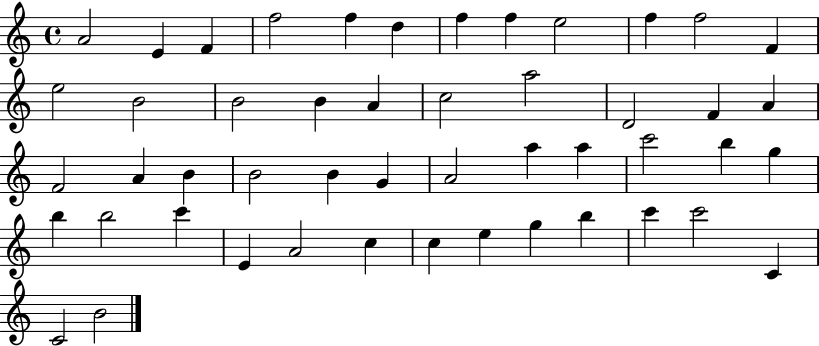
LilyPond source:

{
  \clef treble
  \time 4/4
  \defaultTimeSignature
  \key c \major
  a'2 e'4 f'4 | f''2 f''4 d''4 | f''4 f''4 e''2 | f''4 f''2 f'4 | \break e''2 b'2 | b'2 b'4 a'4 | c''2 a''2 | d'2 f'4 a'4 | \break f'2 a'4 b'4 | b'2 b'4 g'4 | a'2 a''4 a''4 | c'''2 b''4 g''4 | \break b''4 b''2 c'''4 | e'4 a'2 c''4 | c''4 e''4 g''4 b''4 | c'''4 c'''2 c'4 | \break c'2 b'2 | \bar "|."
}